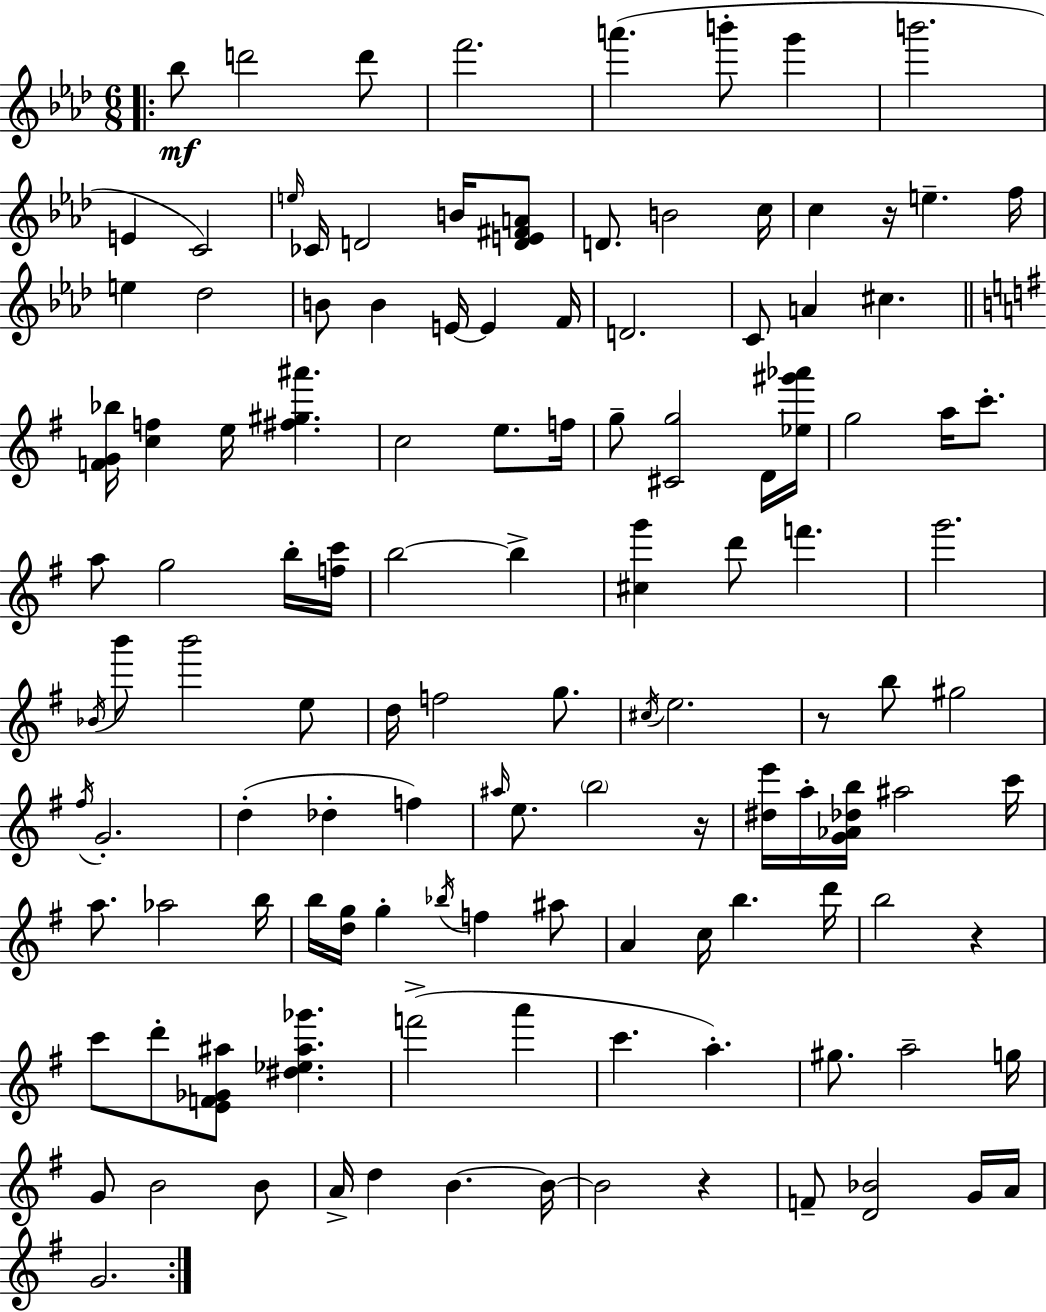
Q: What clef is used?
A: treble